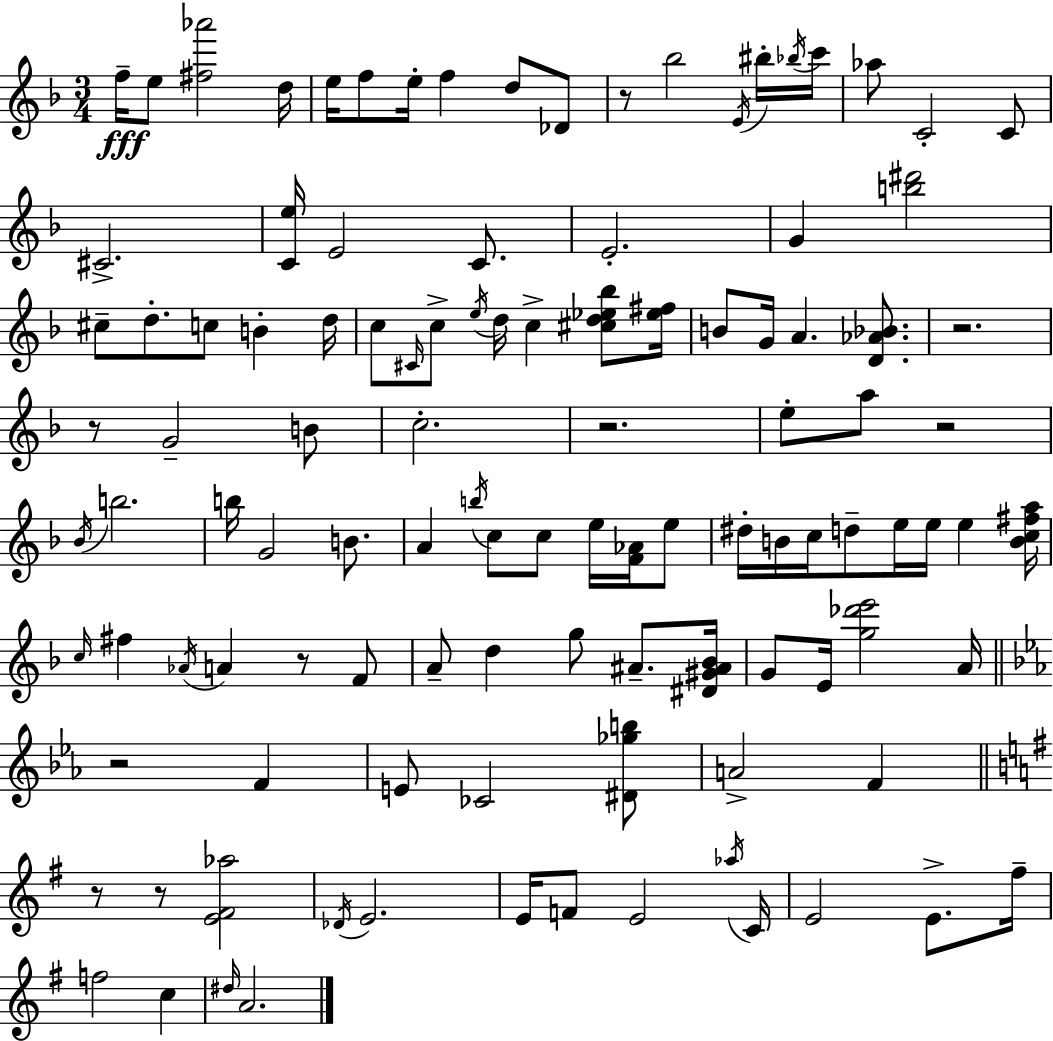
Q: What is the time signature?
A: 3/4